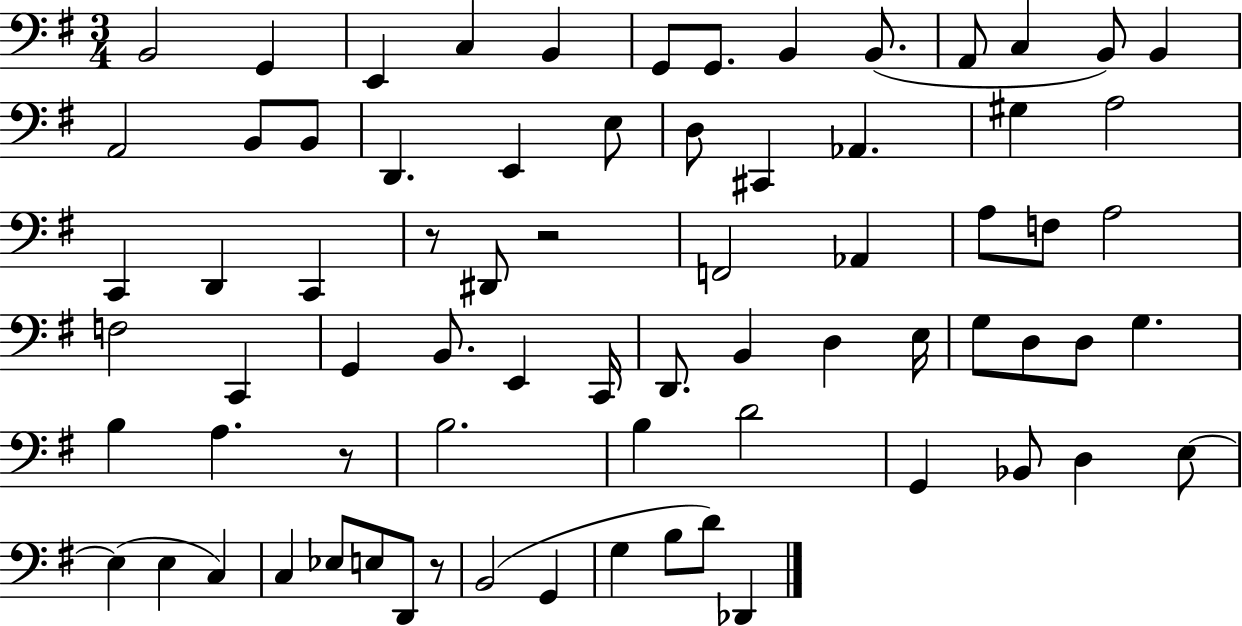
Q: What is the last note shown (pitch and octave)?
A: Db2